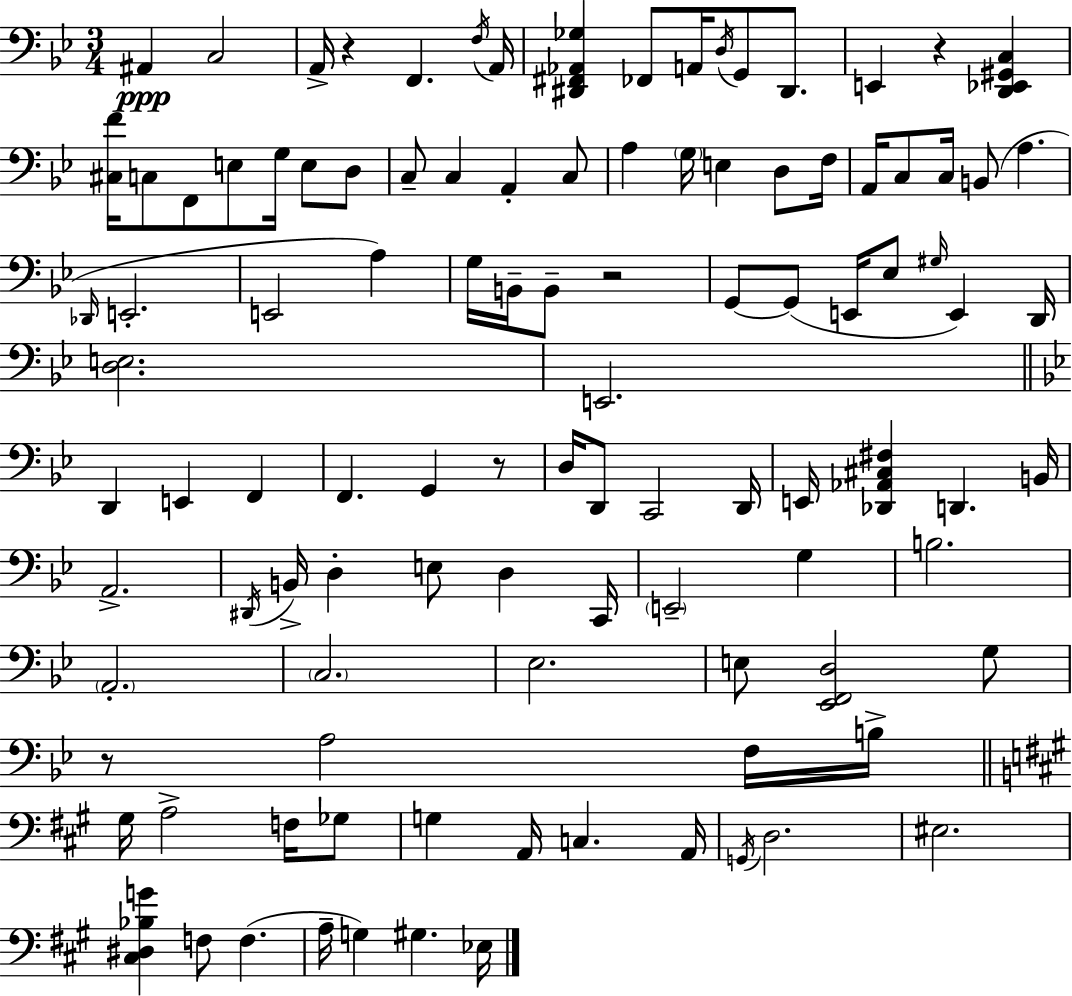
{
  \clef bass
  \numericTimeSignature
  \time 3/4
  \key bes \major
  ais,4\ppp c2 | a,16-> r4 f,4. \acciaccatura { f16 } a,16 | <dis, fis, aes, ges>4 fes,8 a,16 \acciaccatura { d16 } g,8 dis,8. | e,4 r4 <d, ees, gis, c>4 | \break <cis f'>16 c8 f,8 e8 g16 e8 d8 | c8-- c4 a,4-. c8 | a4 \parenthesize g16 e4 d8 f16 | a,16 c8 c16 b,8( a4. | \break \grace { des,16 } e,2.-. | e,2 a4) | g16 b,16-- b,8-- r2 | g,8~ g,8( e,16 ees8 \grace { gis16 }) e,4 d,16 | \break <d e>2. | e,2. | \bar "||" \break \key bes \major d,4 e,4 f,4 | f,4. g,4 r8 | d16 d,8 c,2 d,16 | e,16 <des, aes, cis fis>4 d,4. b,16 | \break a,2.-> | \acciaccatura { dis,16 } b,16-> d4-. e8 d4 c,16 | \parenthesize e,2-- g4 | b2. | \break \parenthesize a,2.-. | \parenthesize c2. | ees2. | e8 <ees, f, d>2 g8 | \break r8 a2 f16 b16-> | \bar "||" \break \key a \major gis16 a2-> f16 ges8 | g4 a,16 c4. a,16 | \acciaccatura { g,16 } d2. | eis2. | \break <cis dis bes g'>4 f8 f4.( | a16-- g4) gis4. ees16 | \bar "|."
}